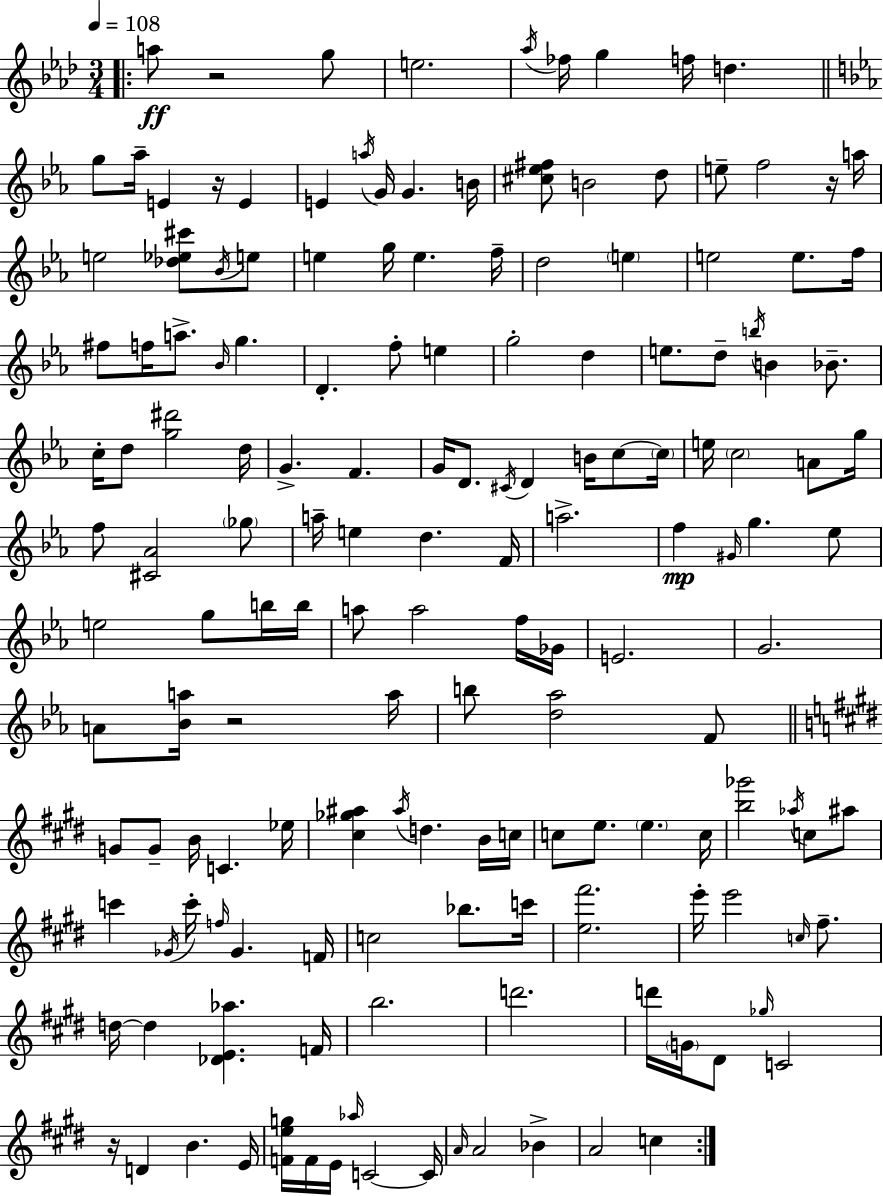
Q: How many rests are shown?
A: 5